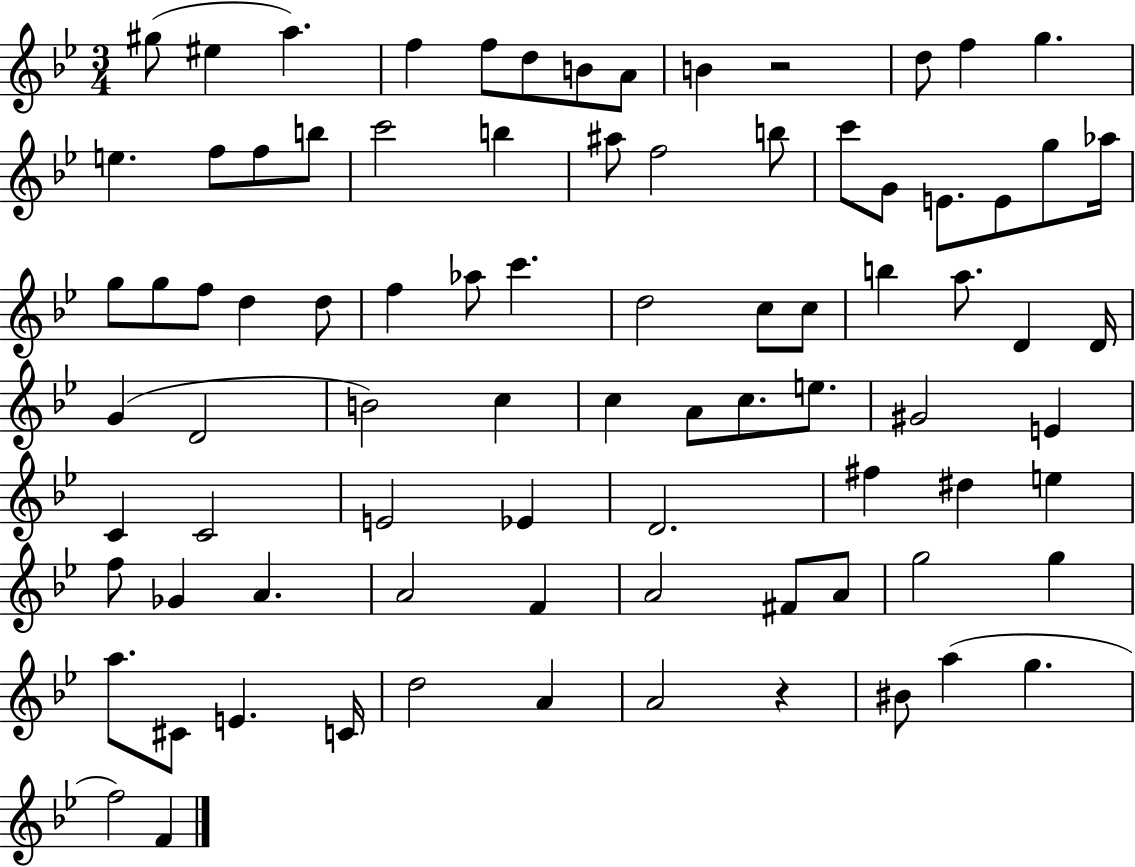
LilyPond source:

{
  \clef treble
  \numericTimeSignature
  \time 3/4
  \key bes \major
  gis''8( eis''4 a''4.) | f''4 f''8 d''8 b'8 a'8 | b'4 r2 | d''8 f''4 g''4. | \break e''4. f''8 f''8 b''8 | c'''2 b''4 | ais''8 f''2 b''8 | c'''8 g'8 e'8. e'8 g''8 aes''16 | \break g''8 g''8 f''8 d''4 d''8 | f''4 aes''8 c'''4. | d''2 c''8 c''8 | b''4 a''8. d'4 d'16 | \break g'4( d'2 | b'2) c''4 | c''4 a'8 c''8. e''8. | gis'2 e'4 | \break c'4 c'2 | e'2 ees'4 | d'2. | fis''4 dis''4 e''4 | \break f''8 ges'4 a'4. | a'2 f'4 | a'2 fis'8 a'8 | g''2 g''4 | \break a''8. cis'8 e'4. c'16 | d''2 a'4 | a'2 r4 | bis'8 a''4( g''4. | \break f''2) f'4 | \bar "|."
}